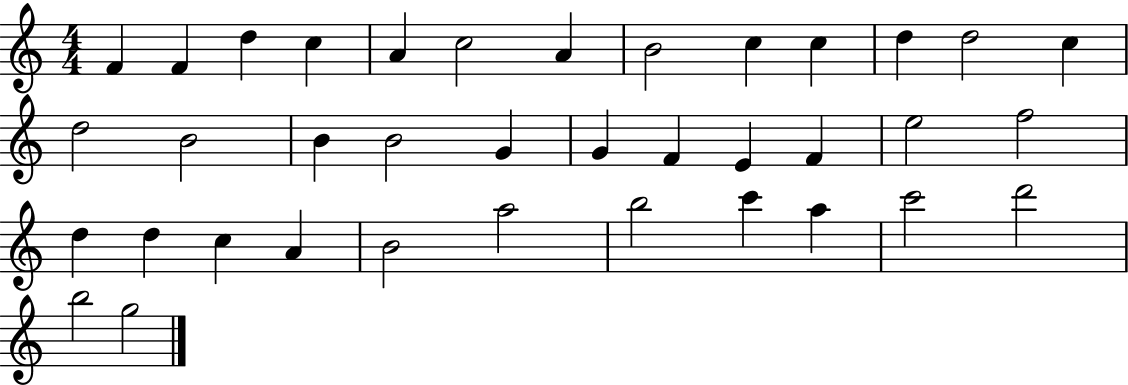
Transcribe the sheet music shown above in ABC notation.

X:1
T:
M:4/4
L:1/8
K:C
F2 F2 d2 c2 | A2 c4 A2 | B4 c2 c2 | d2 d4 c2 |
d4 B4 | B2 B4 G2 | G2 F2 E2 F2 | e4 f4 |
d2 d2 c2 A2 | B4 a4 | b4 c'2 a2 | c'4 d'4 |
b4 g4 |]